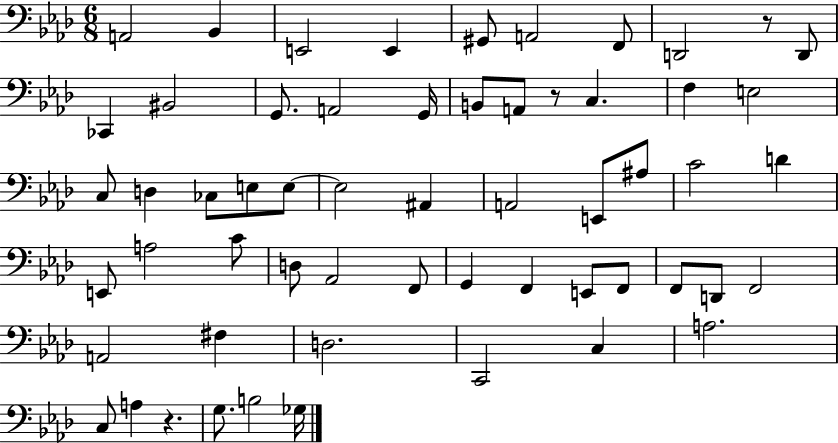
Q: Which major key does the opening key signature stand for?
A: Ab major